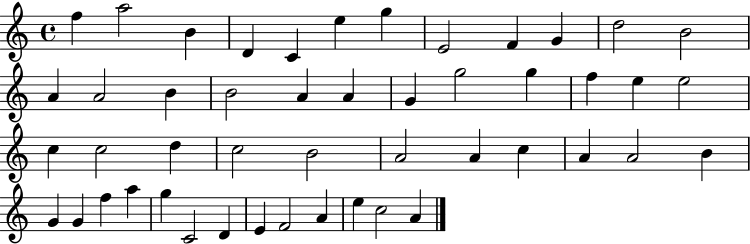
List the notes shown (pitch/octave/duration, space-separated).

F5/q A5/h B4/q D4/q C4/q E5/q G5/q E4/h F4/q G4/q D5/h B4/h A4/q A4/h B4/q B4/h A4/q A4/q G4/q G5/h G5/q F5/q E5/q E5/h C5/q C5/h D5/q C5/h B4/h A4/h A4/q C5/q A4/q A4/h B4/q G4/q G4/q F5/q A5/q G5/q C4/h D4/q E4/q F4/h A4/q E5/q C5/h A4/q